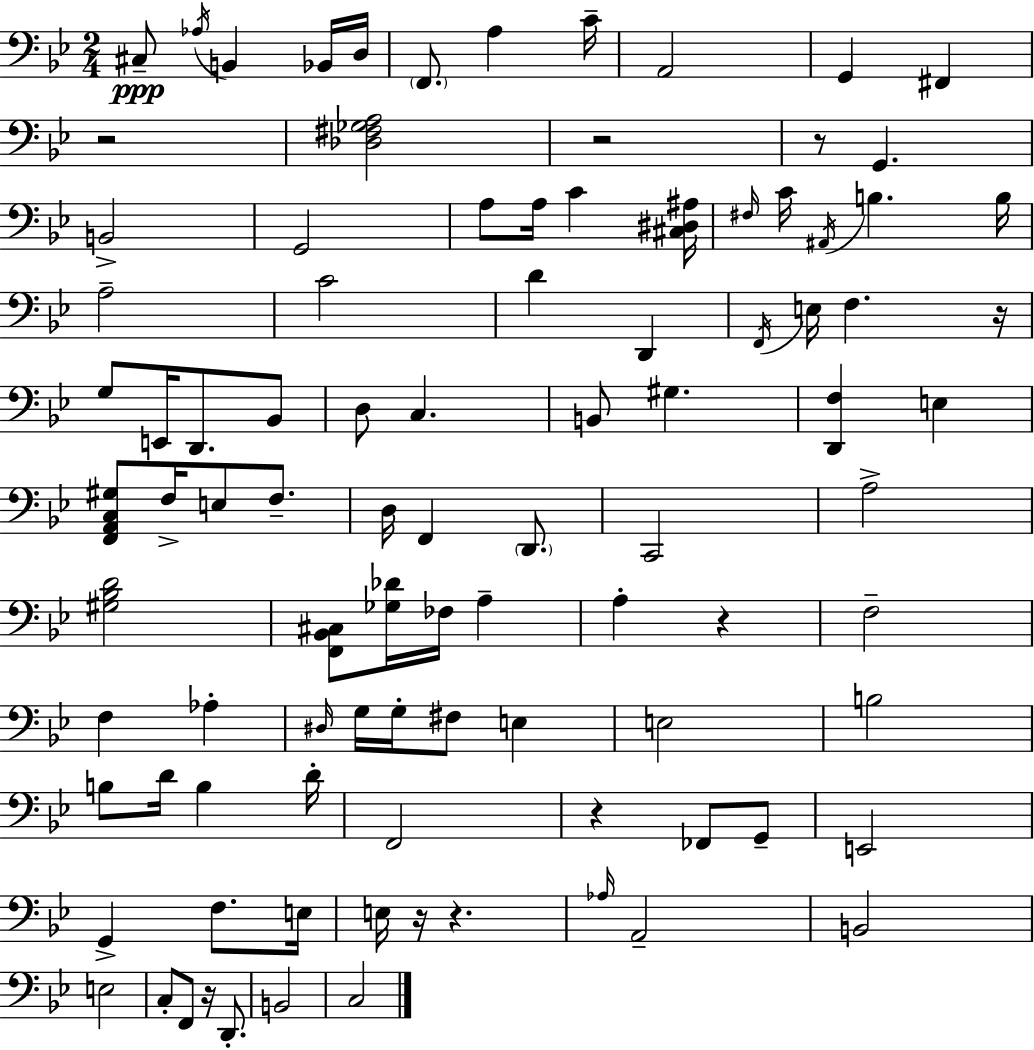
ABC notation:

X:1
T:
M:2/4
L:1/8
K:Gm clef=bass
!ppp!!tenuto!^C, {/_A,/2} =B,,2 _B,,/2 D,/2 | F,,3/2 A,2 !tenuto!C/2 | A,,4 | G,,2 ^F,,2 |
z4 | [_D,^F,_G,A,]4 | z4 | z G,,3 |
!accent!=B,,4 | G,,4 | A, A,/2 C2 [^C,^D,^A,]/2 | {^F,/2} C/2 {/^A,,/2} =B,3 =B,/2 |
!tenuto!A,4 | C4 | D2 D,,2 | {/F,,/2} =E,/2 F,3 z/2 |
G, =E,,/2 D,,3/2 B,, | D, C,3 | =B,, ^G,3 | [D,,F,]2 =E,2 |
[F,,A,,C,^G,] !accent!F,/2 =E, !tenuto!F,3/2 | D,/2 F,,2 D,,3/2 | C,,4 | !accent!A,4 |
[^G,B,D]4 | [F,,B,,^C,] [_G,_D]/2 _F,/2 !tenuto!A,2 | .A,2 z2 | !tenuto!F,4 |
F,2 ._A,2 | {^D,/2} G,/2 .G,/2 ^F, =E,2 | =E,4 | =B,4 |
=B, D/2 =B,2 .D/2 | F,,4 | z2 _F,, !tenuto!G,, | =E,,4 |
!accent!G,,2 F,3/2 =E,/2 | =E,/2 z/2 z3 | {_A,/2} !tenuto!=A,,4 | =B,,4 |
=E,4 | .C, F,, z/2 .D,,3/2 | =B,,4 | C,4 |]